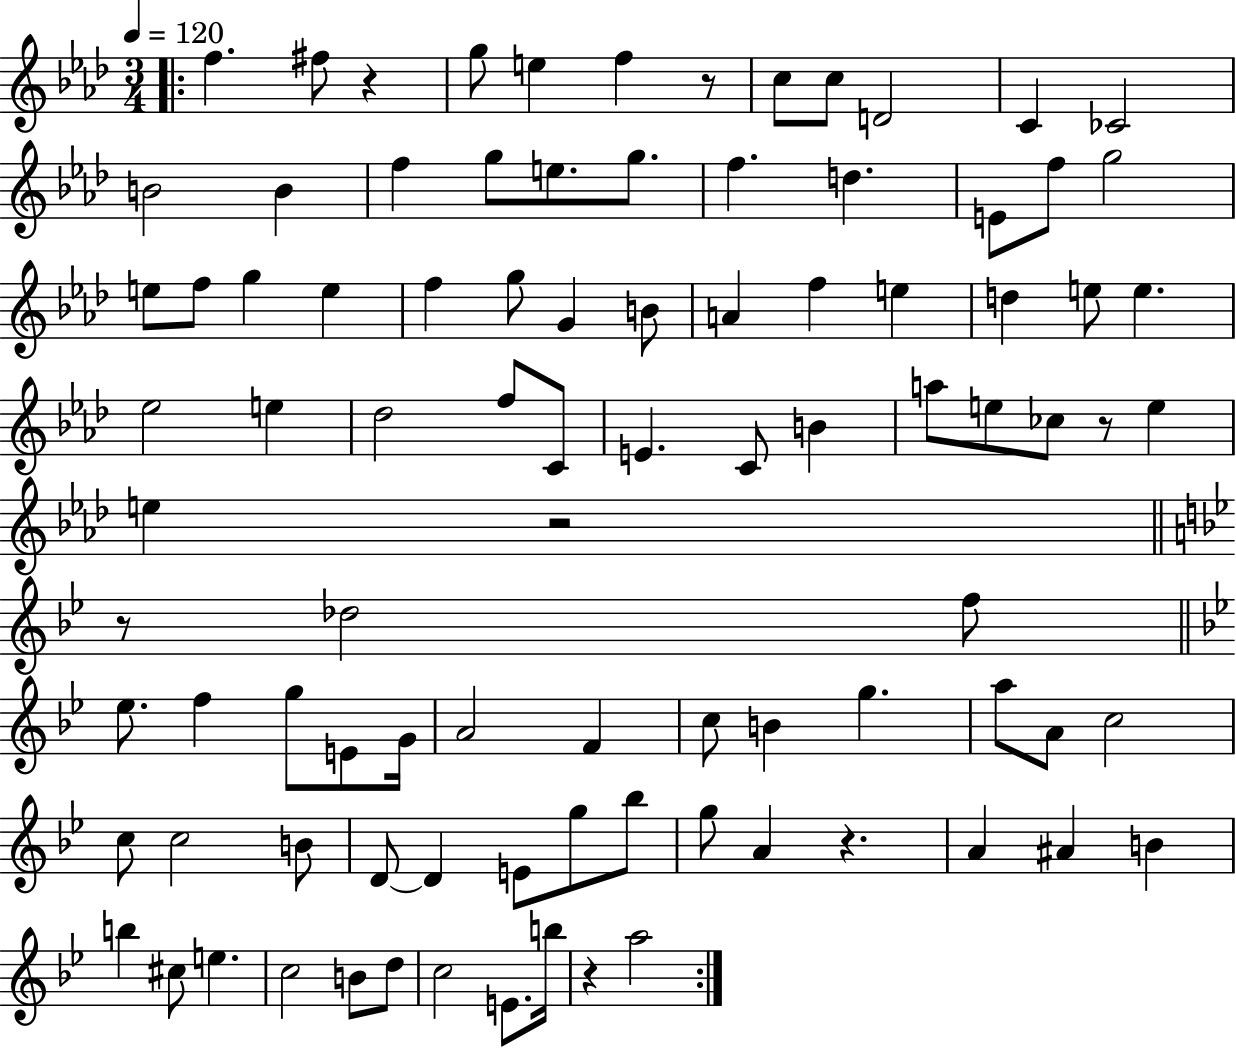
F5/q. F#5/e R/q G5/e E5/q F5/q R/e C5/e C5/e D4/h C4/q Cb4/h B4/h B4/q F5/q G5/e E5/e. G5/e. F5/q. D5/q. E4/e F5/e G5/h E5/e F5/e G5/q E5/q F5/q G5/e G4/q B4/e A4/q F5/q E5/q D5/q E5/e E5/q. Eb5/h E5/q Db5/h F5/e C4/e E4/q. C4/e B4/q A5/e E5/e Cb5/e R/e E5/q E5/q R/h R/e Db5/h F5/e Eb5/e. F5/q G5/e E4/e G4/s A4/h F4/q C5/e B4/q G5/q. A5/e A4/e C5/h C5/e C5/h B4/e D4/e D4/q E4/e G5/e Bb5/e G5/e A4/q R/q. A4/q A#4/q B4/q B5/q C#5/e E5/q. C5/h B4/e D5/e C5/h E4/e. B5/s R/q A5/h